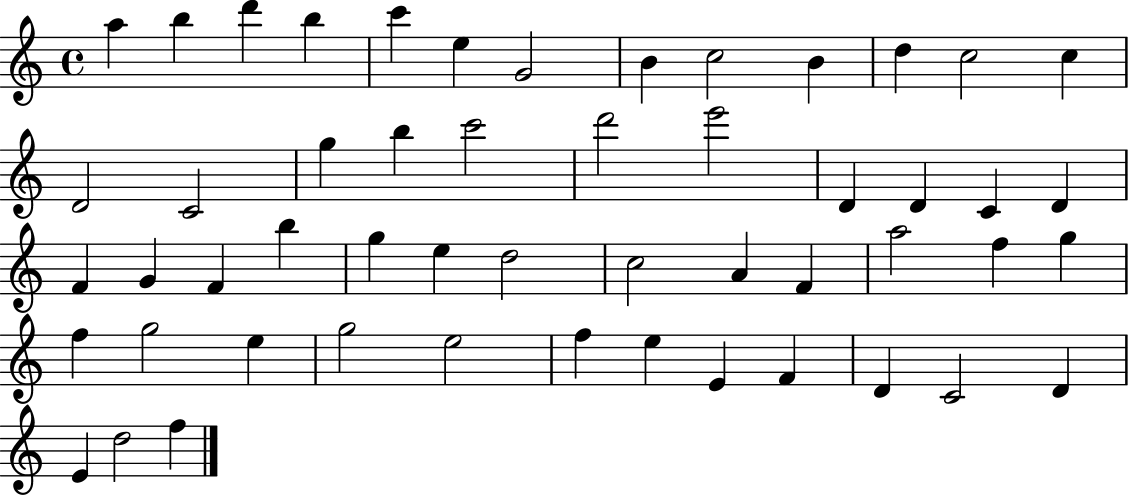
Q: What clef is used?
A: treble